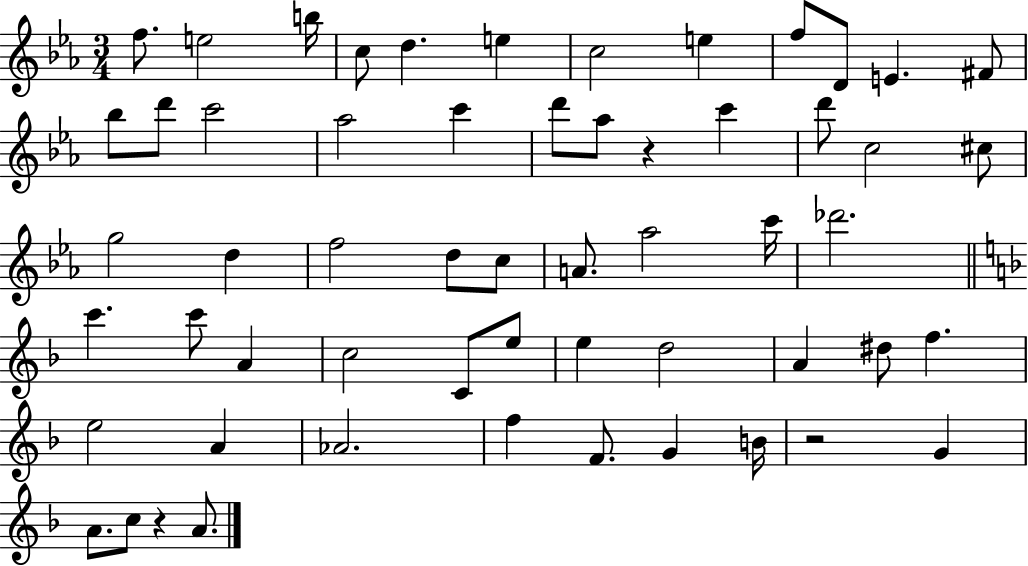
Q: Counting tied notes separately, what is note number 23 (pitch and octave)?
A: C#5